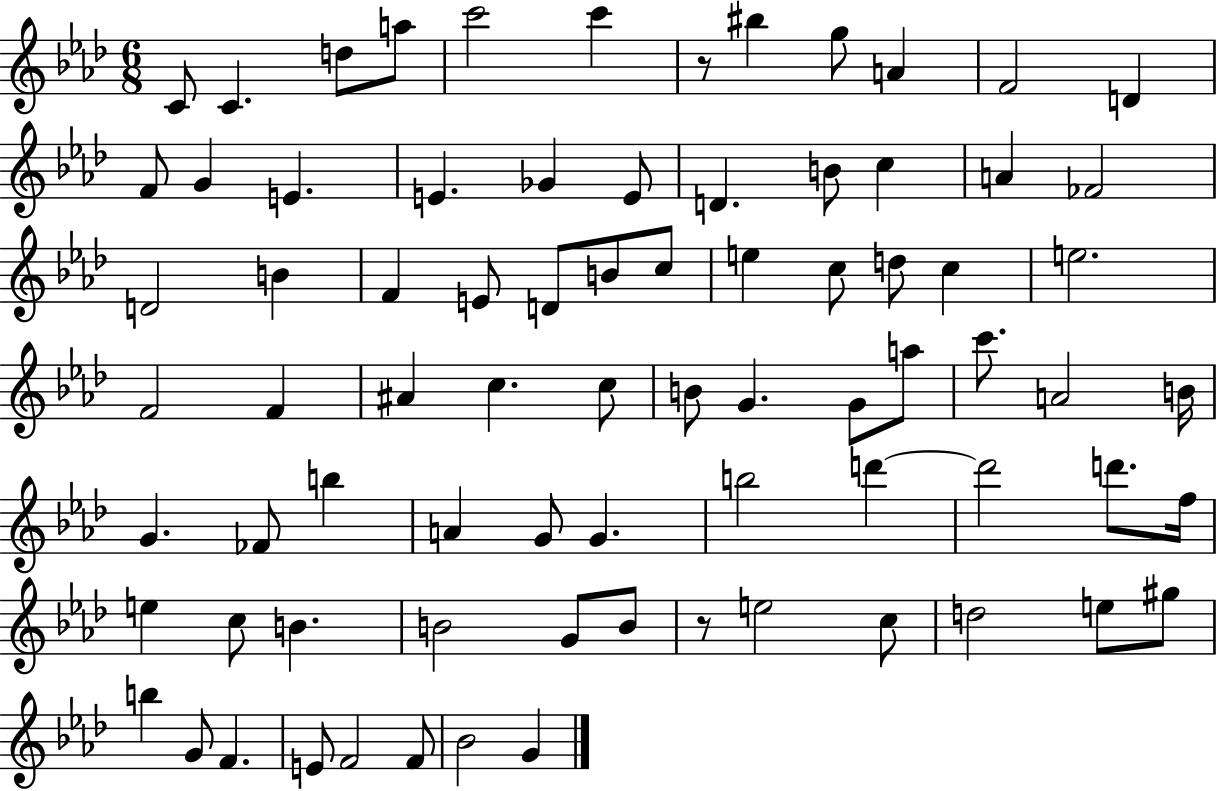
C4/e C4/q. D5/e A5/e C6/h C6/q R/e B#5/q G5/e A4/q F4/h D4/q F4/e G4/q E4/q. E4/q. Gb4/q E4/e D4/q. B4/e C5/q A4/q Fb4/h D4/h B4/q F4/q E4/e D4/e B4/e C5/e E5/q C5/e D5/e C5/q E5/h. F4/h F4/q A#4/q C5/q. C5/e B4/e G4/q. G4/e A5/e C6/e. A4/h B4/s G4/q. Fb4/e B5/q A4/q G4/e G4/q. B5/h D6/q D6/h D6/e. F5/s E5/q C5/e B4/q. B4/h G4/e B4/e R/e E5/h C5/e D5/h E5/e G#5/e B5/q G4/e F4/q. E4/e F4/h F4/e Bb4/h G4/q